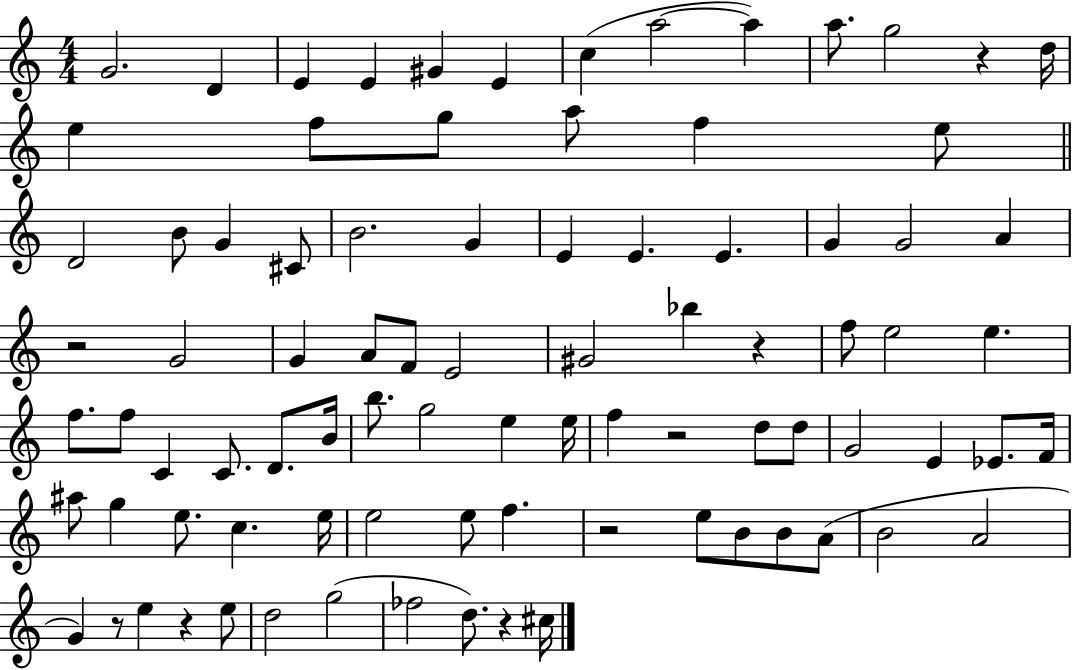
{
  \clef treble
  \numericTimeSignature
  \time 4/4
  \key c \major
  g'2. d'4 | e'4 e'4 gis'4 e'4 | c''4( a''2~ a''4) | a''8. g''2 r4 d''16 | \break e''4 f''8 g''8 a''8 f''4 e''8 | \bar "||" \break \key c \major d'2 b'8 g'4 cis'8 | b'2. g'4 | e'4 e'4. e'4. | g'4 g'2 a'4 | \break r2 g'2 | g'4 a'8 f'8 e'2 | gis'2 bes''4 r4 | f''8 e''2 e''4. | \break f''8. f''8 c'4 c'8. d'8. b'16 | b''8. g''2 e''4 e''16 | f''4 r2 d''8 d''8 | g'2 e'4 ees'8. f'16 | \break ais''8 g''4 e''8. c''4. e''16 | e''2 e''8 f''4. | r2 e''8 b'8 b'8 a'8( | b'2 a'2 | \break g'4) r8 e''4 r4 e''8 | d''2 g''2( | fes''2 d''8.) r4 cis''16 | \bar "|."
}